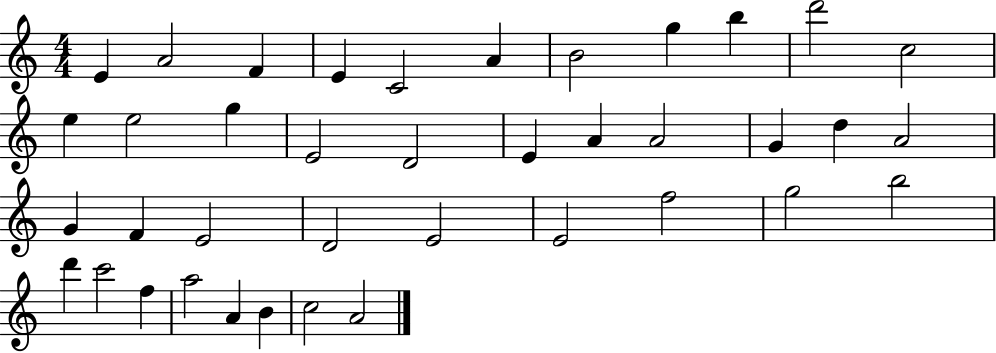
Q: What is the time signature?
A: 4/4